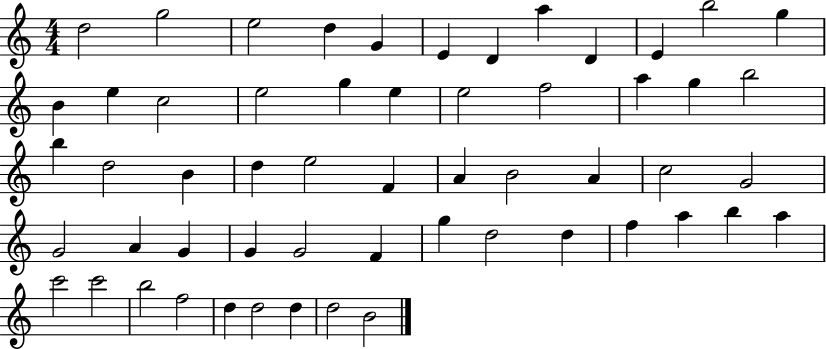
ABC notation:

X:1
T:
M:4/4
L:1/8
K:C
d4 g4 | e4 d2 G2 | E2 D2 a2 D2 | E2 b4 g2 |
B2 e2 c4 | e4 g2 e2 | e4 f4 | a2 g2 b4 |
b2 d4 B2 | d2 e4 F2 | A2 B4 A2 | c4 G4 |
G4 A2 G2 | G2 G4 F2 | g2 d4 d2 | f2 a2 b2 a2 |
c'4 c'4 | b4 f4 | d2 d4 d2 | d4 B4 |]